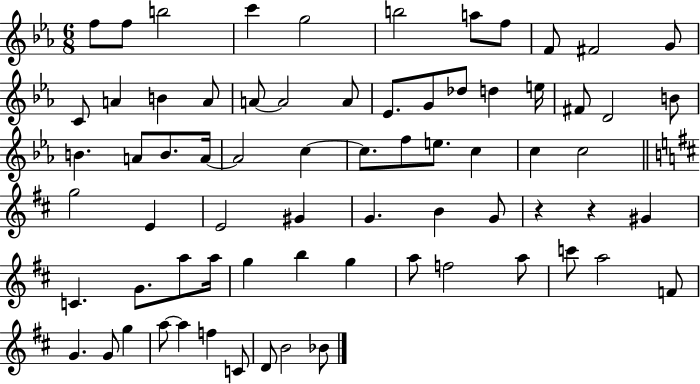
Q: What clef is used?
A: treble